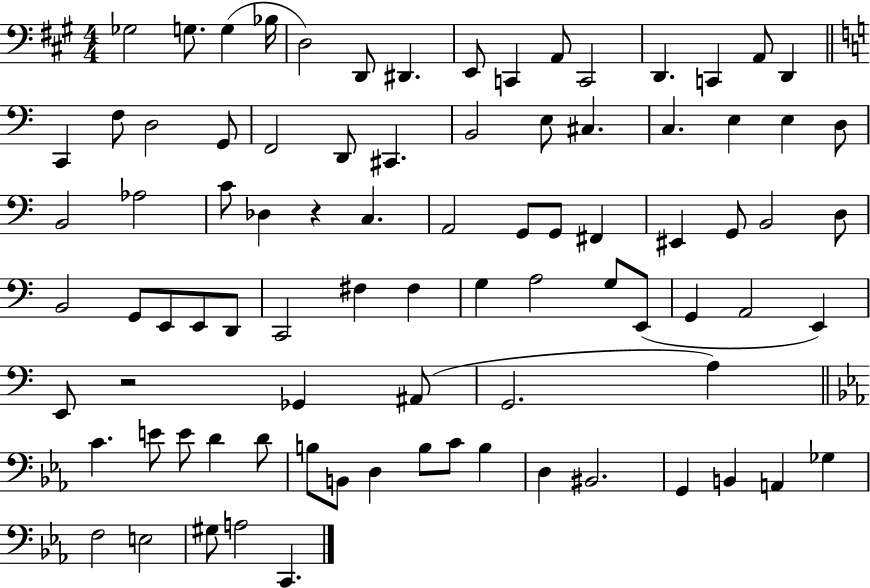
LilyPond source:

{
  \clef bass
  \numericTimeSignature
  \time 4/4
  \key a \major
  ges2 g8. g4( bes16 | d2) d,8 dis,4. | e,8 c,4 a,8 c,2 | d,4. c,4 a,8 d,4 | \break \bar "||" \break \key c \major c,4 f8 d2 g,8 | f,2 d,8 cis,4. | b,2 e8 cis4. | c4. e4 e4 d8 | \break b,2 aes2 | c'8 des4 r4 c4. | a,2 g,8 g,8 fis,4 | eis,4 g,8 b,2 d8 | \break b,2 g,8 e,8 e,8 d,8 | c,2 fis4 fis4 | g4 a2 g8 e,8( | g,4 a,2 e,4) | \break e,8 r2 ges,4 ais,8( | g,2. a4) | \bar "||" \break \key c \minor c'4. e'8 e'8 d'4 d'8 | b8 b,8 d4 b8 c'8 b4 | d4 bis,2. | g,4 b,4 a,4 ges4 | \break f2 e2 | gis8 a2 c,4. | \bar "|."
}